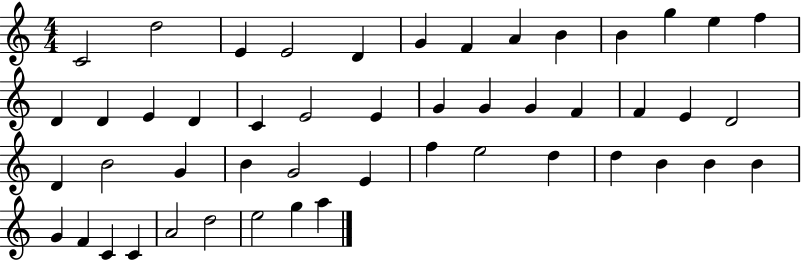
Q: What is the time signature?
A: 4/4